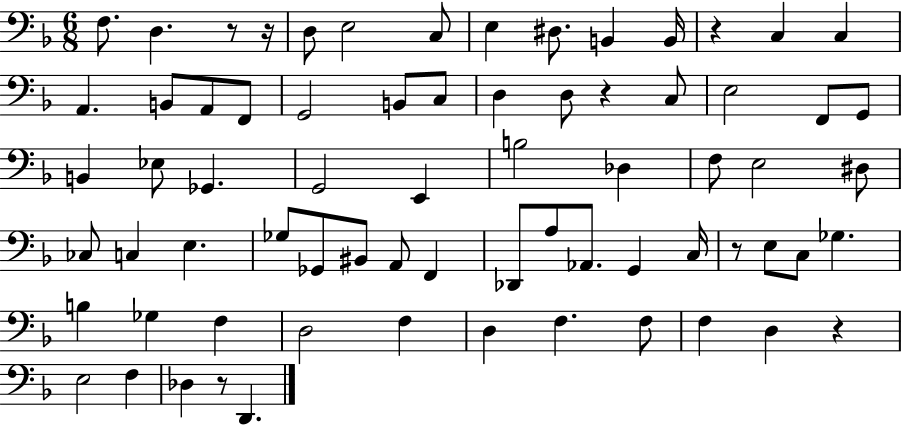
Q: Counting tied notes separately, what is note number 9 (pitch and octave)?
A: B2